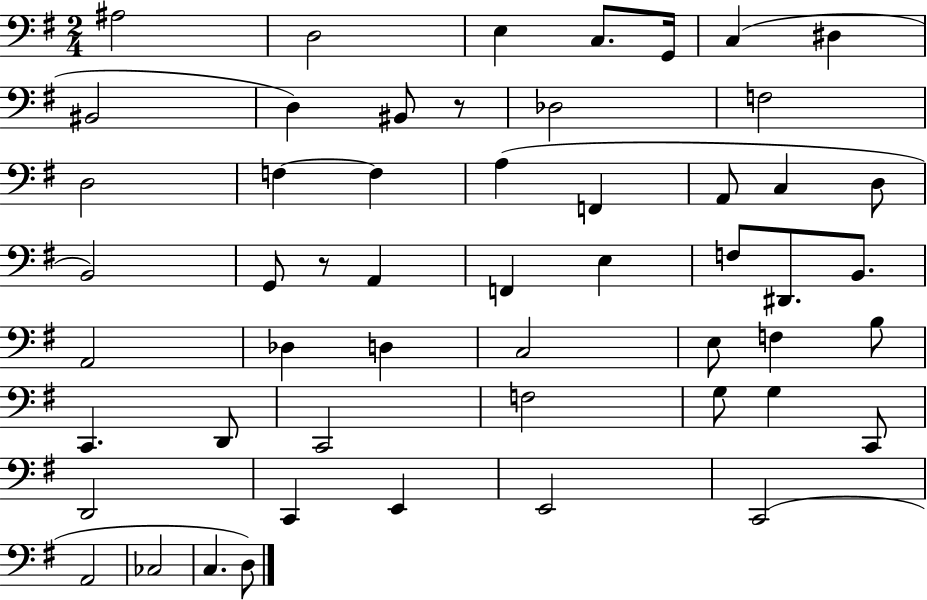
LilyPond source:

{
  \clef bass
  \numericTimeSignature
  \time 2/4
  \key g \major
  ais2 | d2 | e4 c8. g,16 | c4( dis4 | \break bis,2 | d4) bis,8 r8 | des2 | f2 | \break d2 | f4~ f4 | a4( f,4 | a,8 c4 d8 | \break b,2) | g,8 r8 a,4 | f,4 e4 | f8 dis,8. b,8. | \break a,2 | des4 d4 | c2 | e8 f4 b8 | \break c,4. d,8 | c,2 | f2 | g8 g4 c,8 | \break d,2 | c,4 e,4 | e,2 | c,2( | \break a,2 | ces2 | c4. d8) | \bar "|."
}